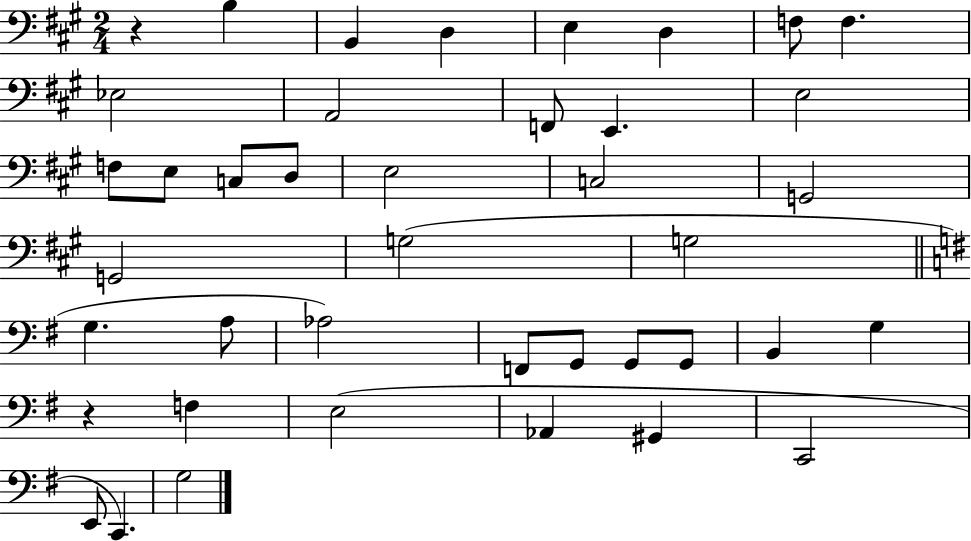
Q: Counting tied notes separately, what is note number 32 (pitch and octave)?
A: F3